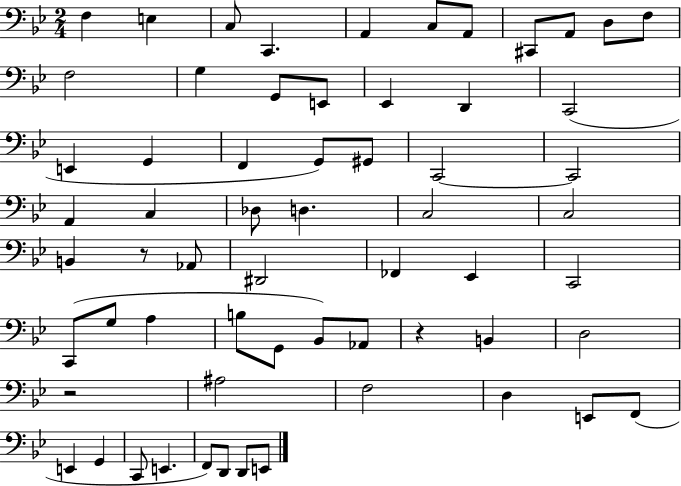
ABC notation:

X:1
T:
M:2/4
L:1/8
K:Bb clef=bass
F,2 =E,2 | C, C,,3 | A,,2 C, A,, | ^C,, A,, D, F, |
F,4 | G,2 G,, =E,, | E,,2 D,,2 | (C,,4 |
=E,,2 G,,2 | F,,2 G,,) ^G,, | C,,4- | C,,4 |
A,,2 C,2 | _D, =D,3 | C,4 | C,4 |
=B,,2 z _A,, | ^D,,4 | _F,,2 E,,2 | C,,4 |
(C,, G, A,2 | =B, G,, _B,,) _A,, | z2 =B,,2 | D,4 |
z4 | ^A,4 | F,4 | D,2 =E,, (F,, |
=E,,2 G,,2 | C,, =E,,3 | F,,) D,, D,, =E,, |]